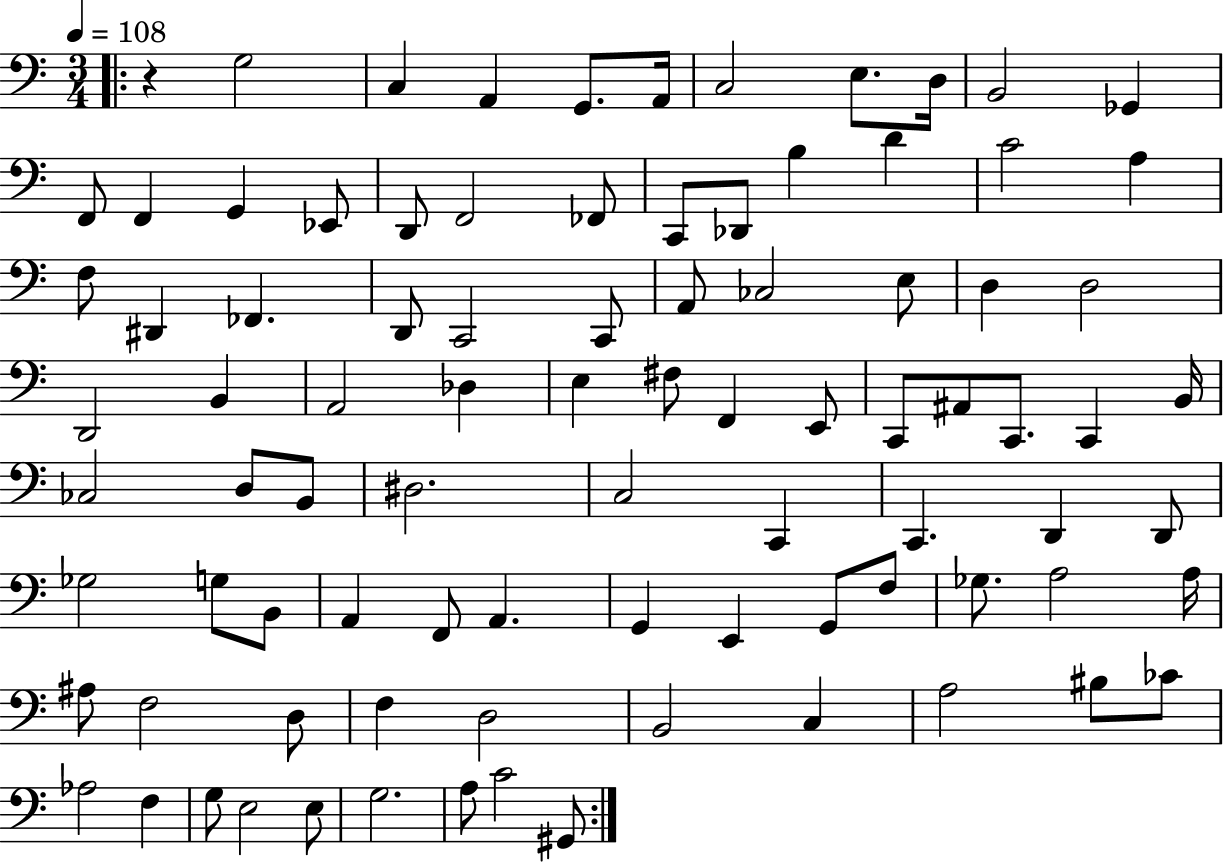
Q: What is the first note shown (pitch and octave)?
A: G3